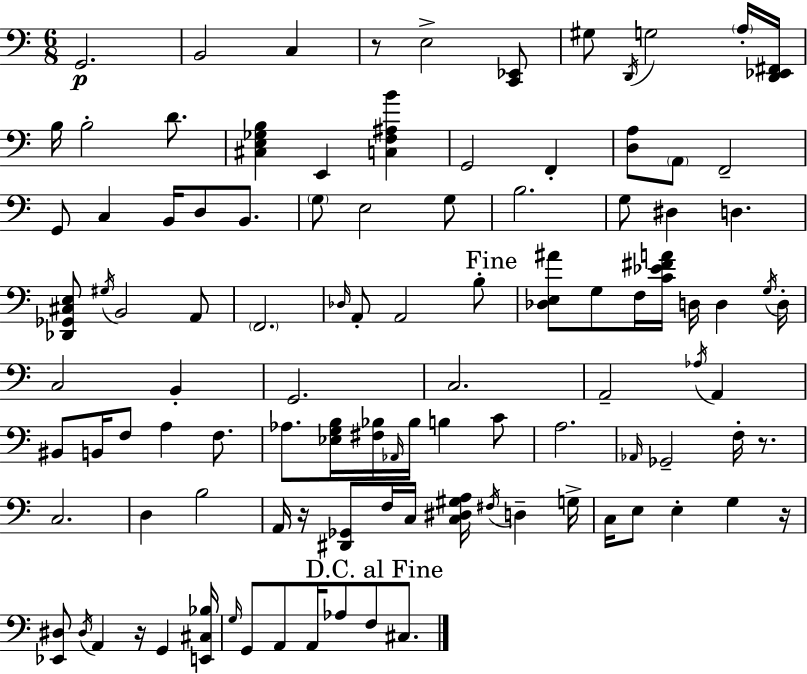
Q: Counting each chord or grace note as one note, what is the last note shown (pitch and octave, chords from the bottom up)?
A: C#3